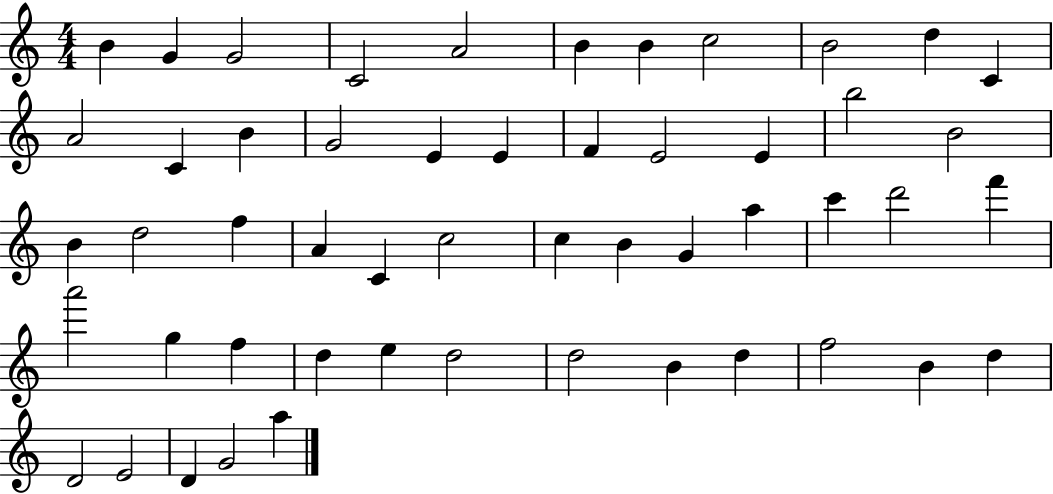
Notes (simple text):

B4/q G4/q G4/h C4/h A4/h B4/q B4/q C5/h B4/h D5/q C4/q A4/h C4/q B4/q G4/h E4/q E4/q F4/q E4/h E4/q B5/h B4/h B4/q D5/h F5/q A4/q C4/q C5/h C5/q B4/q G4/q A5/q C6/q D6/h F6/q A6/h G5/q F5/q D5/q E5/q D5/h D5/h B4/q D5/q F5/h B4/q D5/q D4/h E4/h D4/q G4/h A5/q